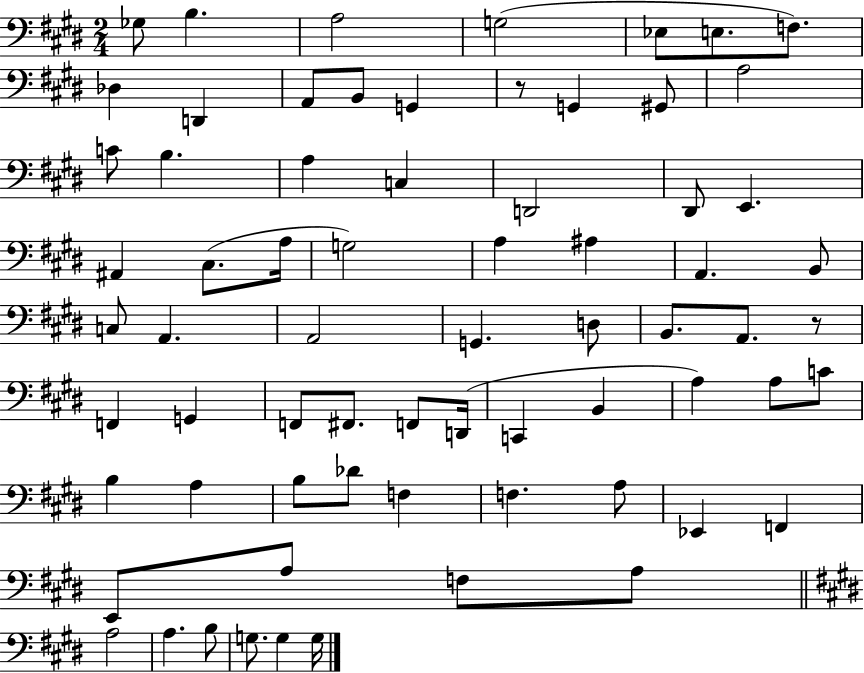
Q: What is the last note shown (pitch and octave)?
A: G3